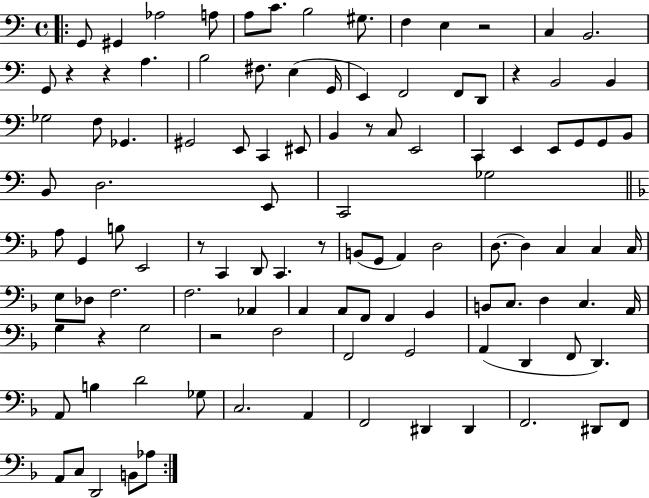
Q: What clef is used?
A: bass